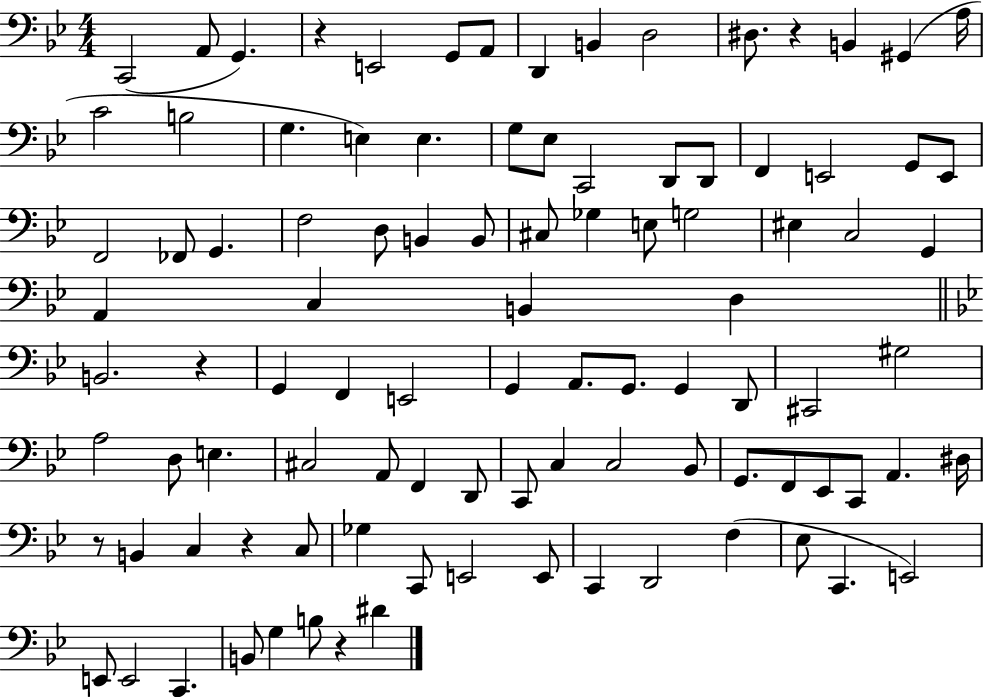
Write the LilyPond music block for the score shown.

{
  \clef bass
  \numericTimeSignature
  \time 4/4
  \key bes \major
  c,2( a,8 g,4.) | r4 e,2 g,8 a,8 | d,4 b,4 d2 | dis8. r4 b,4 gis,4( a16 | \break c'2 b2 | g4. e4) e4. | g8 ees8 c,2 d,8 d,8 | f,4 e,2 g,8 e,8 | \break f,2 fes,8 g,4. | f2 d8 b,4 b,8 | cis8 ges4 e8 g2 | eis4 c2 g,4 | \break a,4 c4 b,4 d4 | \bar "||" \break \key bes \major b,2. r4 | g,4 f,4 e,2 | g,4 a,8. g,8. g,4 d,8 | cis,2 gis2 | \break a2 d8 e4. | cis2 a,8 f,4 d,8 | c,8 c4 c2 bes,8 | g,8. f,8 ees,8 c,8 a,4. dis16 | \break r8 b,4 c4 r4 c8 | ges4 c,8 e,2 e,8 | c,4 d,2 f4( | ees8 c,4. e,2) | \break e,8 e,2 c,4. | b,8 g4 b8 r4 dis'4 | \bar "|."
}